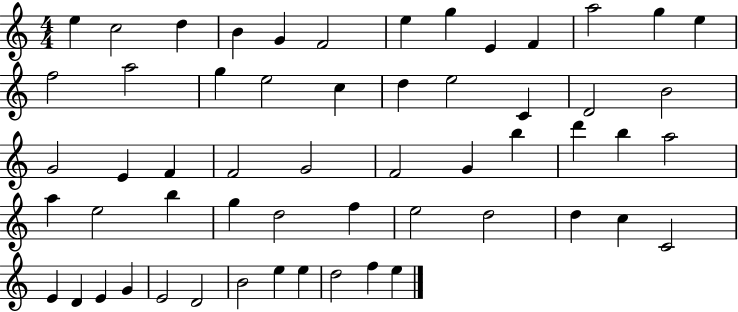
{
  \clef treble
  \numericTimeSignature
  \time 4/4
  \key c \major
  e''4 c''2 d''4 | b'4 g'4 f'2 | e''4 g''4 e'4 f'4 | a''2 g''4 e''4 | \break f''2 a''2 | g''4 e''2 c''4 | d''4 e''2 c'4 | d'2 b'2 | \break g'2 e'4 f'4 | f'2 g'2 | f'2 g'4 b''4 | d'''4 b''4 a''2 | \break a''4 e''2 b''4 | g''4 d''2 f''4 | e''2 d''2 | d''4 c''4 c'2 | \break e'4 d'4 e'4 g'4 | e'2 d'2 | b'2 e''4 e''4 | d''2 f''4 e''4 | \break \bar "|."
}